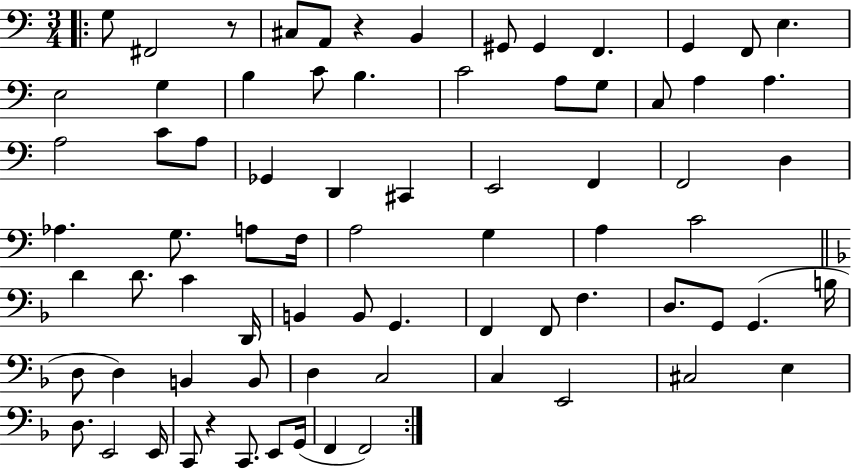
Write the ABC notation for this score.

X:1
T:
M:3/4
L:1/8
K:C clef=bass
|: G, ^F,,4 z | ^C, A,, z2 B,,2 | ^G,, ^G,,2 F,,3 | G,,2 F,, E,3 |
E,4 G,2 | B,2 C B,3 | C4 A, G, | C, A,2 A,3 |
A,4 C A, | _G,,2 D,,2 ^C,,2 | E,,4 F,,2 | F,,4 D,2 |
_A,3 G,3/2 =A, F,/2 | A,4 G,2 | A,2 C4 ||
K:F clef=bass
D2 D3/2 C2 D,,/2 | =B,,2 =B,, G,,3 | F,,2 F,, F,3 | D,3/2 G,, (G,,3 =B,/2 |
D, D,2) =B,,2 =B,, | D,2 C,4 | C,2 E,,4 | ^C,4 E,2 |
D,3/2 E,,4 E,,/2 | C,, z2 C,,3/2 E,, (G,,/2 | F,,2 F,,4) :|